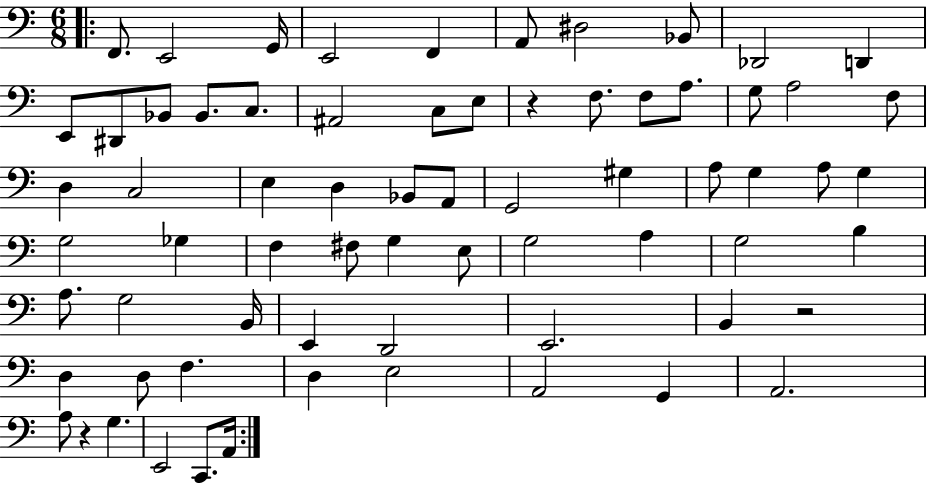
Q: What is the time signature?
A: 6/8